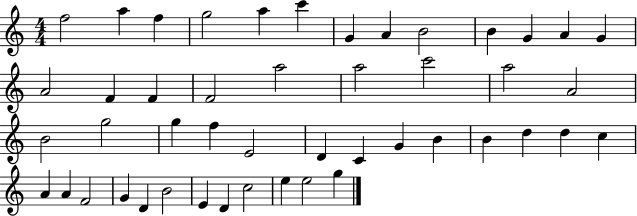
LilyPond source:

{
  \clef treble
  \numericTimeSignature
  \time 4/4
  \key c \major
  f''2 a''4 f''4 | g''2 a''4 c'''4 | g'4 a'4 b'2 | b'4 g'4 a'4 g'4 | \break a'2 f'4 f'4 | f'2 a''2 | a''2 c'''2 | a''2 a'2 | \break b'2 g''2 | g''4 f''4 e'2 | d'4 c'4 g'4 b'4 | b'4 d''4 d''4 c''4 | \break a'4 a'4 f'2 | g'4 d'4 b'2 | e'4 d'4 c''2 | e''4 e''2 g''4 | \break \bar "|."
}